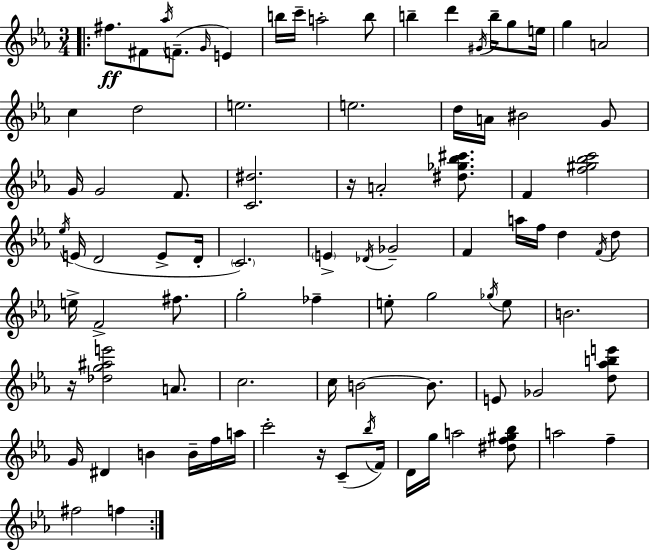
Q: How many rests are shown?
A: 3